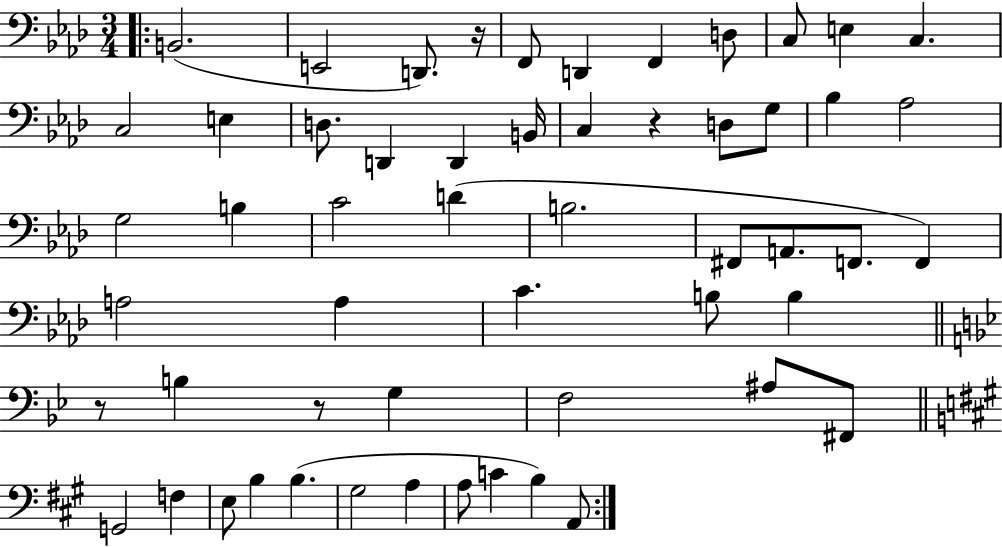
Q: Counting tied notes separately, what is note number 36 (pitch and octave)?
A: B3